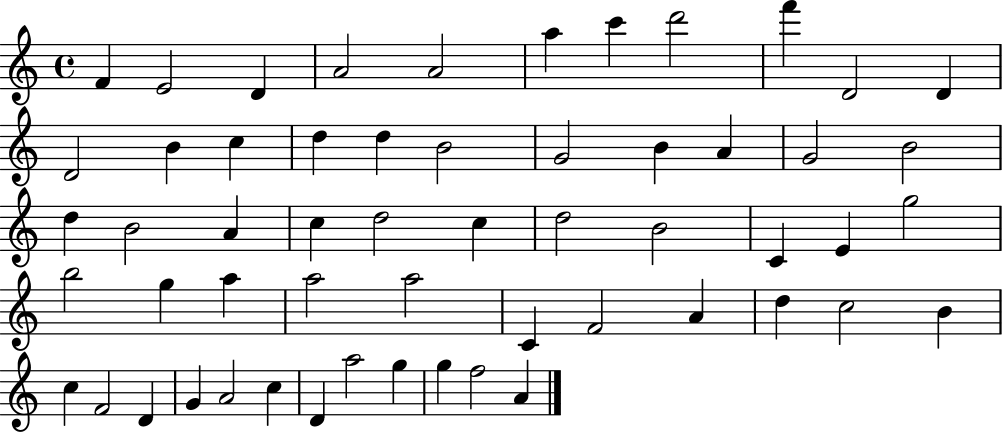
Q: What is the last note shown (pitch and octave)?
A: A4